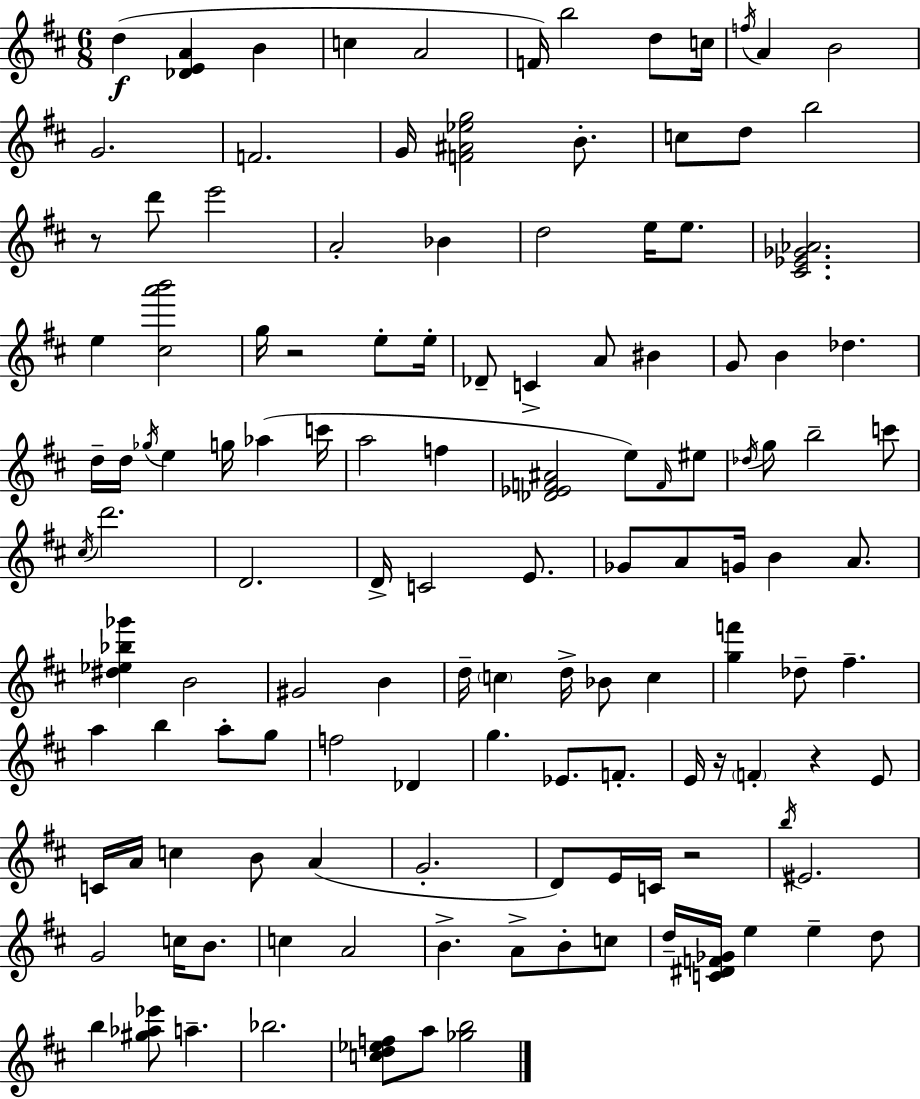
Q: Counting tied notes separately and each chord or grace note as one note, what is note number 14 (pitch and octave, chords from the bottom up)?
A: F4